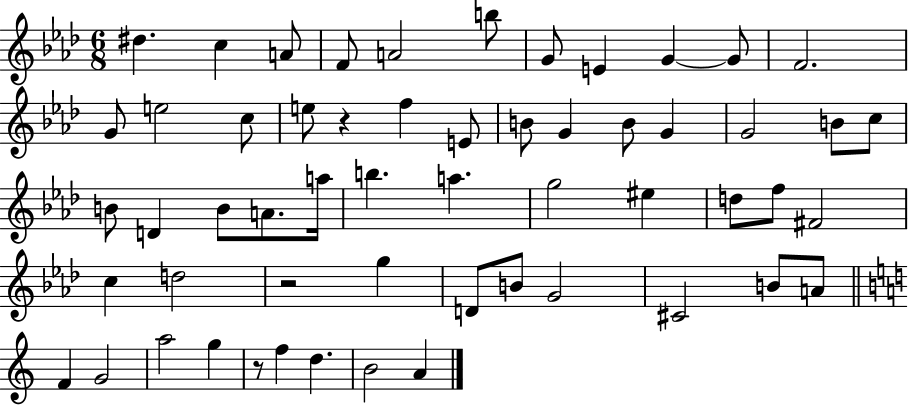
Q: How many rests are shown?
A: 3